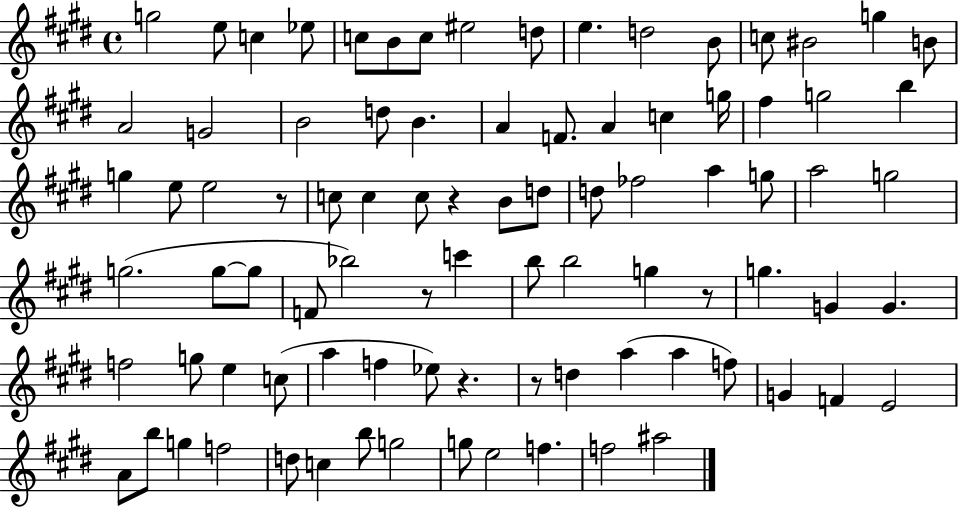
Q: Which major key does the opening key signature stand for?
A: E major